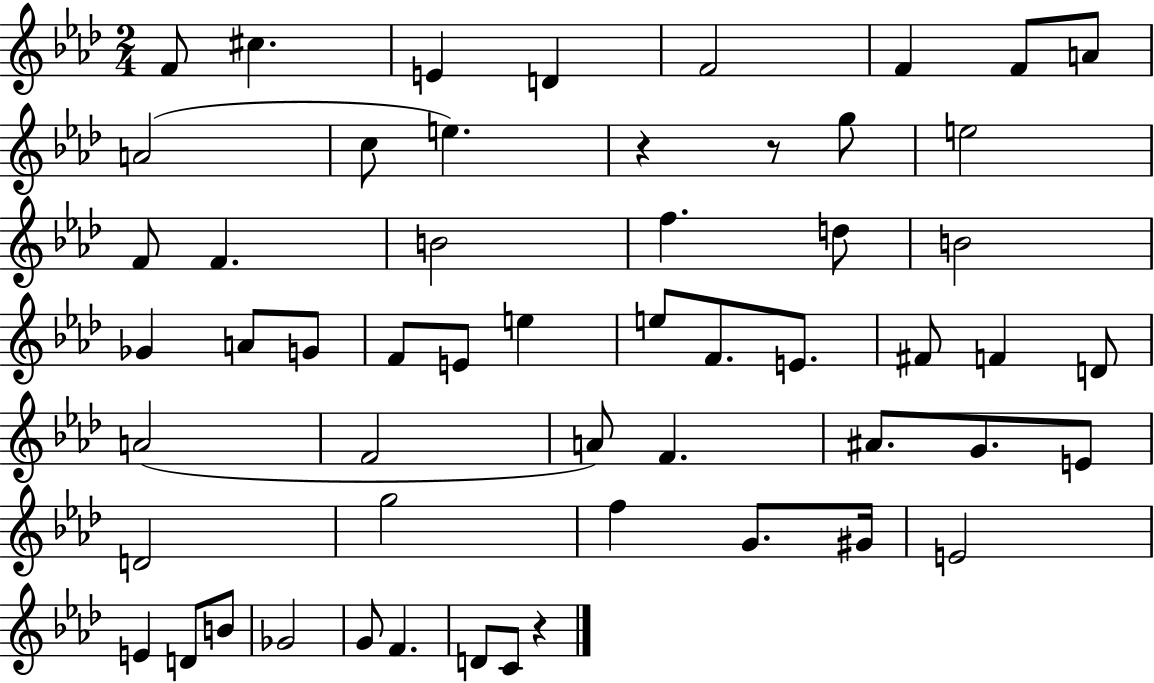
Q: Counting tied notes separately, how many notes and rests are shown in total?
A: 55